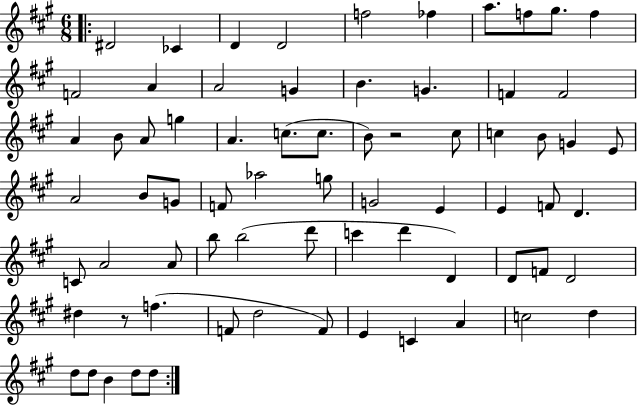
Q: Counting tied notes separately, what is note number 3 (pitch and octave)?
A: D4